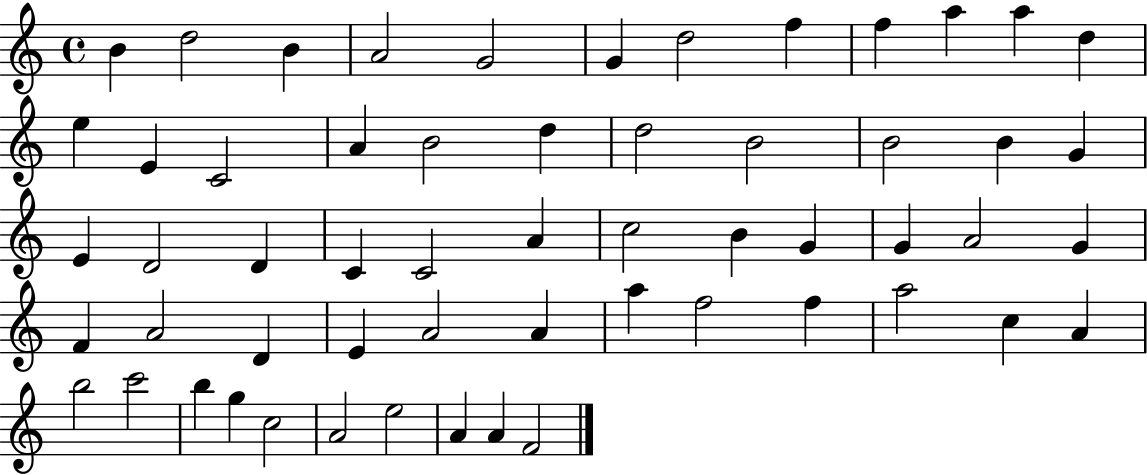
B4/q D5/h B4/q A4/h G4/h G4/q D5/h F5/q F5/q A5/q A5/q D5/q E5/q E4/q C4/h A4/q B4/h D5/q D5/h B4/h B4/h B4/q G4/q E4/q D4/h D4/q C4/q C4/h A4/q C5/h B4/q G4/q G4/q A4/h G4/q F4/q A4/h D4/q E4/q A4/h A4/q A5/q F5/h F5/q A5/h C5/q A4/q B5/h C6/h B5/q G5/q C5/h A4/h E5/h A4/q A4/q F4/h